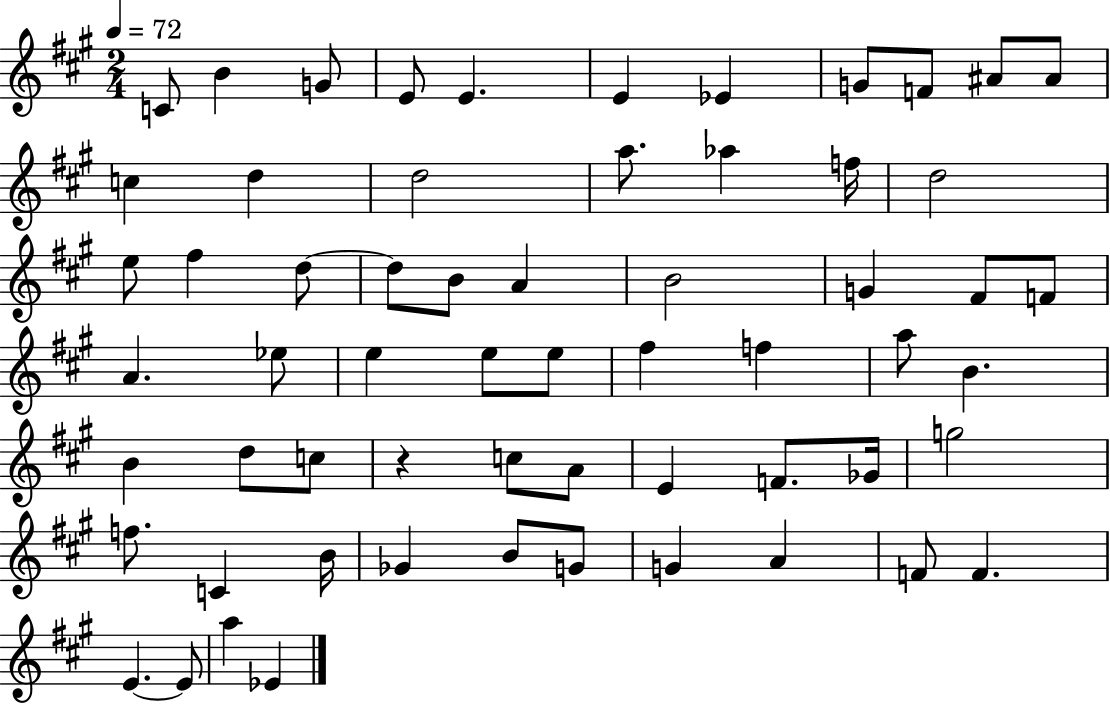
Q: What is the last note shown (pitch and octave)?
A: Eb4